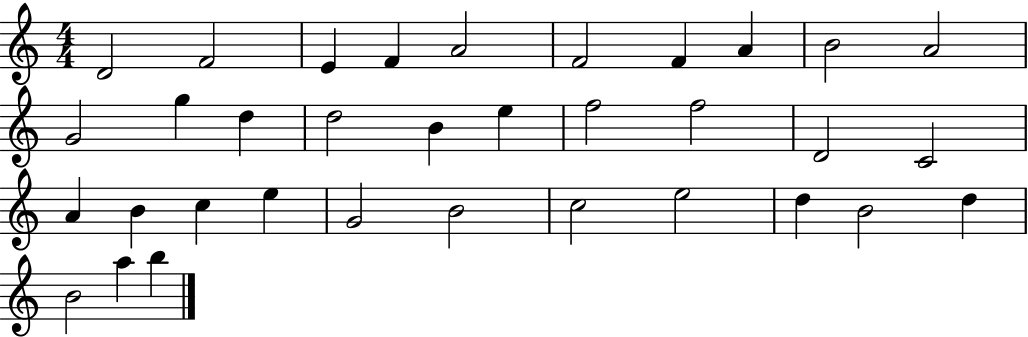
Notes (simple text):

D4/h F4/h E4/q F4/q A4/h F4/h F4/q A4/q B4/h A4/h G4/h G5/q D5/q D5/h B4/q E5/q F5/h F5/h D4/h C4/h A4/q B4/q C5/q E5/q G4/h B4/h C5/h E5/h D5/q B4/h D5/q B4/h A5/q B5/q